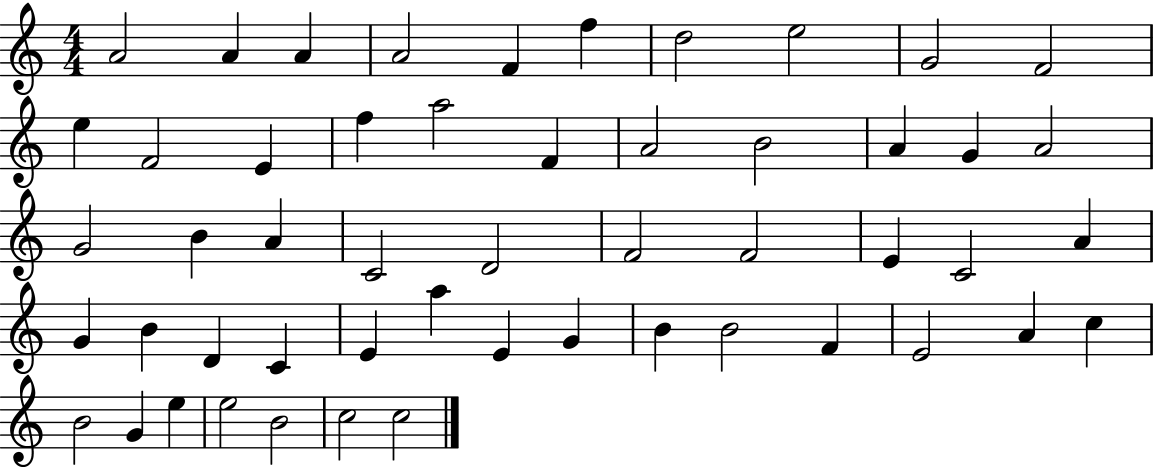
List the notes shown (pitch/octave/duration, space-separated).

A4/h A4/q A4/q A4/h F4/q F5/q D5/h E5/h G4/h F4/h E5/q F4/h E4/q F5/q A5/h F4/q A4/h B4/h A4/q G4/q A4/h G4/h B4/q A4/q C4/h D4/h F4/h F4/h E4/q C4/h A4/q G4/q B4/q D4/q C4/q E4/q A5/q E4/q G4/q B4/q B4/h F4/q E4/h A4/q C5/q B4/h G4/q E5/q E5/h B4/h C5/h C5/h